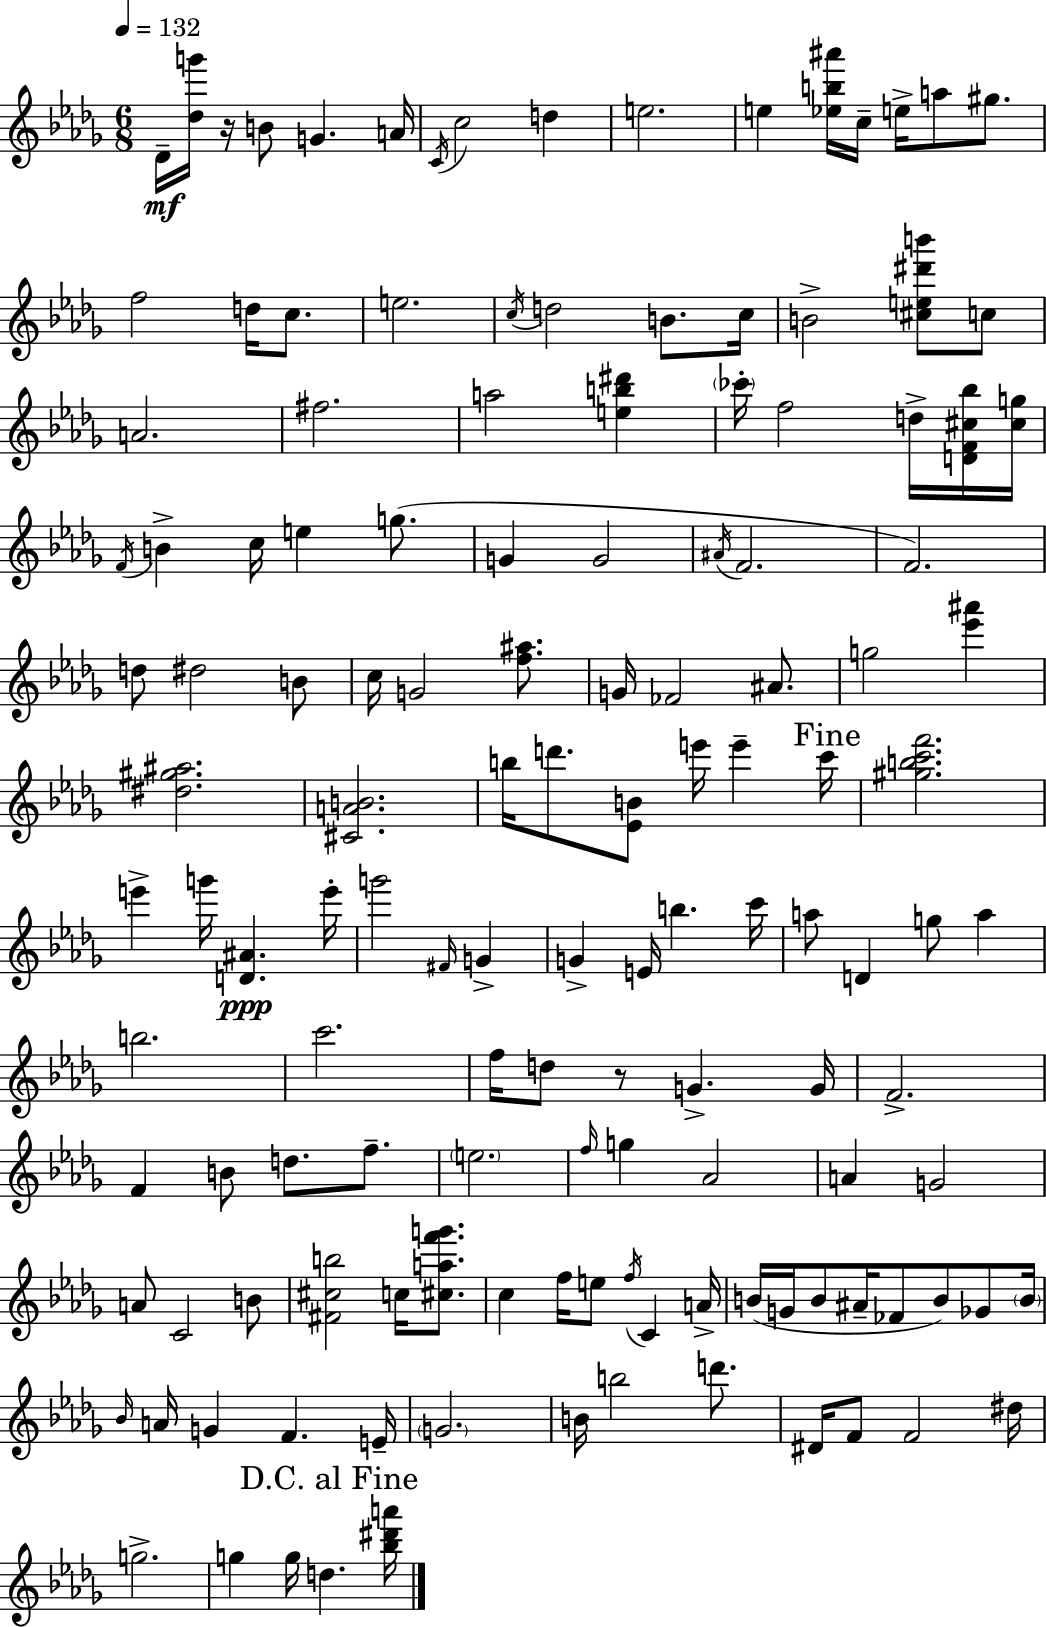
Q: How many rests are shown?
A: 2